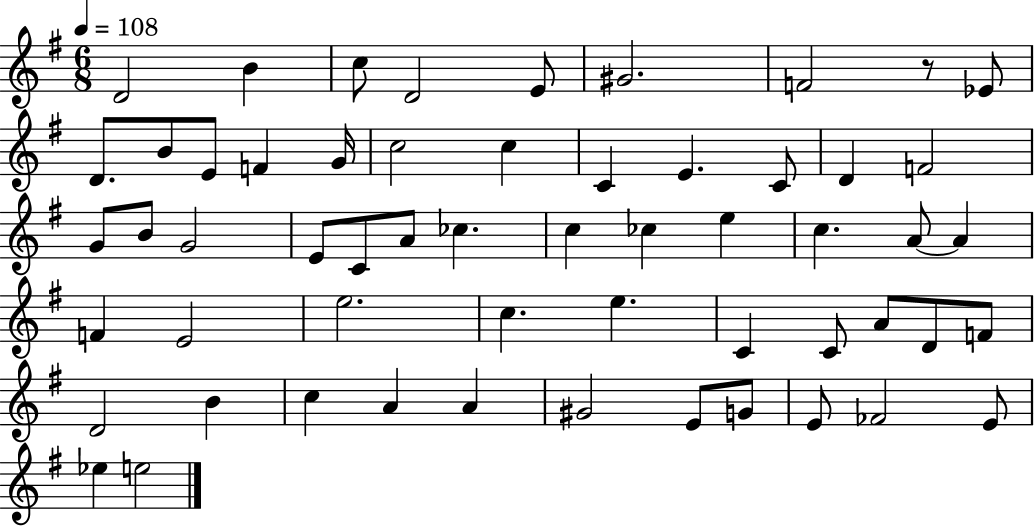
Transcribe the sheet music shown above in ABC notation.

X:1
T:
M:6/8
L:1/8
Q:1/4=108
K:G
D4 B2 | c D4 E | ^G6 | =F4 z _E |
D3/2 B E =F2 G/2 | c4 c2 | C2 E3 C | D2 =F4 |
G B G4 | E C A _c3 | c2 _c2 e2 | c3 A- A2 |
=F2 E4 | e6 | c3 e3 | C2 C A D =F |
D4 B2 | c2 A2 A2 | ^G4 E =G | E _F4 E |
_e2 =e4 |]